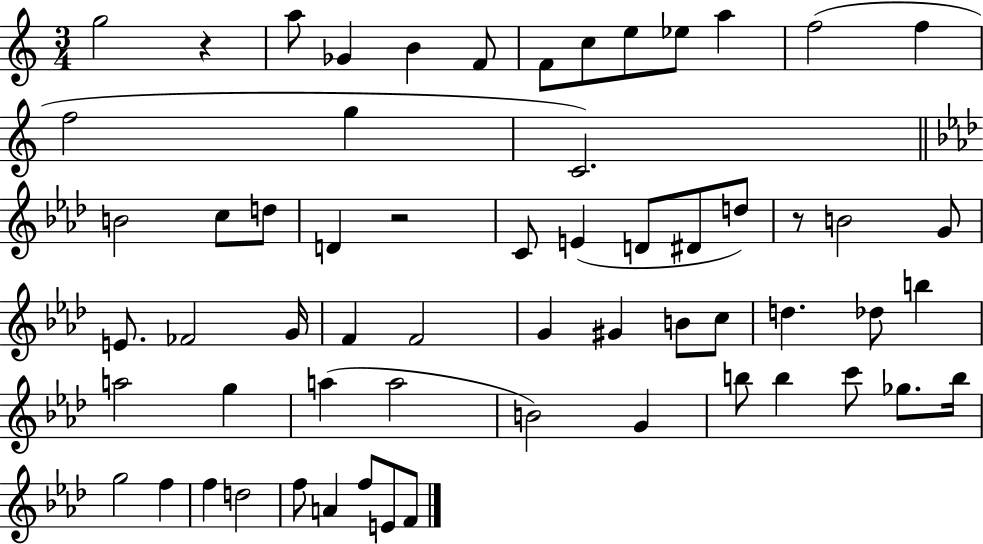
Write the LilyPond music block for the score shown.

{
  \clef treble
  \numericTimeSignature
  \time 3/4
  \key c \major
  g''2 r4 | a''8 ges'4 b'4 f'8 | f'8 c''8 e''8 ees''8 a''4 | f''2( f''4 | \break f''2 g''4 | c'2.) | \bar "||" \break \key aes \major b'2 c''8 d''8 | d'4 r2 | c'8 e'4( d'8 dis'8 d''8) | r8 b'2 g'8 | \break e'8. fes'2 g'16 | f'4 f'2 | g'4 gis'4 b'8 c''8 | d''4. des''8 b''4 | \break a''2 g''4 | a''4( a''2 | b'2) g'4 | b''8 b''4 c'''8 ges''8. b''16 | \break g''2 f''4 | f''4 d''2 | f''8 a'4 f''8 e'8 f'8 | \bar "|."
}